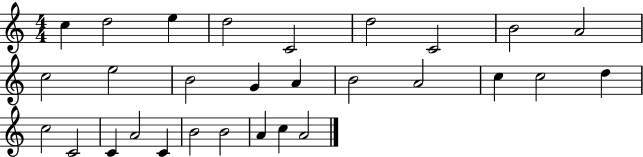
C5/q D5/h E5/q D5/h C4/h D5/h C4/h B4/h A4/h C5/h E5/h B4/h G4/q A4/q B4/h A4/h C5/q C5/h D5/q C5/h C4/h C4/q A4/h C4/q B4/h B4/h A4/q C5/q A4/h